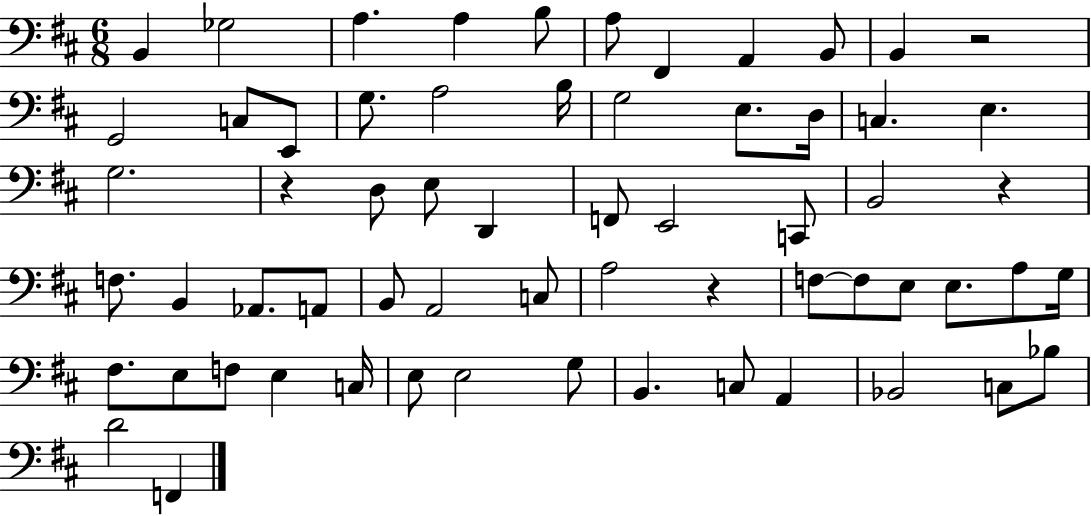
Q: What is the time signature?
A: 6/8